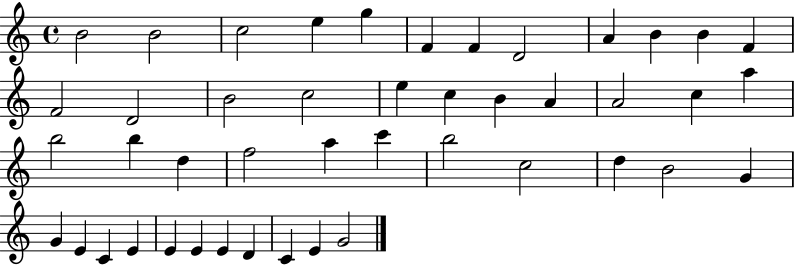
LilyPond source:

{
  \clef treble
  \time 4/4
  \defaultTimeSignature
  \key c \major
  b'2 b'2 | c''2 e''4 g''4 | f'4 f'4 d'2 | a'4 b'4 b'4 f'4 | \break f'2 d'2 | b'2 c''2 | e''4 c''4 b'4 a'4 | a'2 c''4 a''4 | \break b''2 b''4 d''4 | f''2 a''4 c'''4 | b''2 c''2 | d''4 b'2 g'4 | \break g'4 e'4 c'4 e'4 | e'4 e'4 e'4 d'4 | c'4 e'4 g'2 | \bar "|."
}